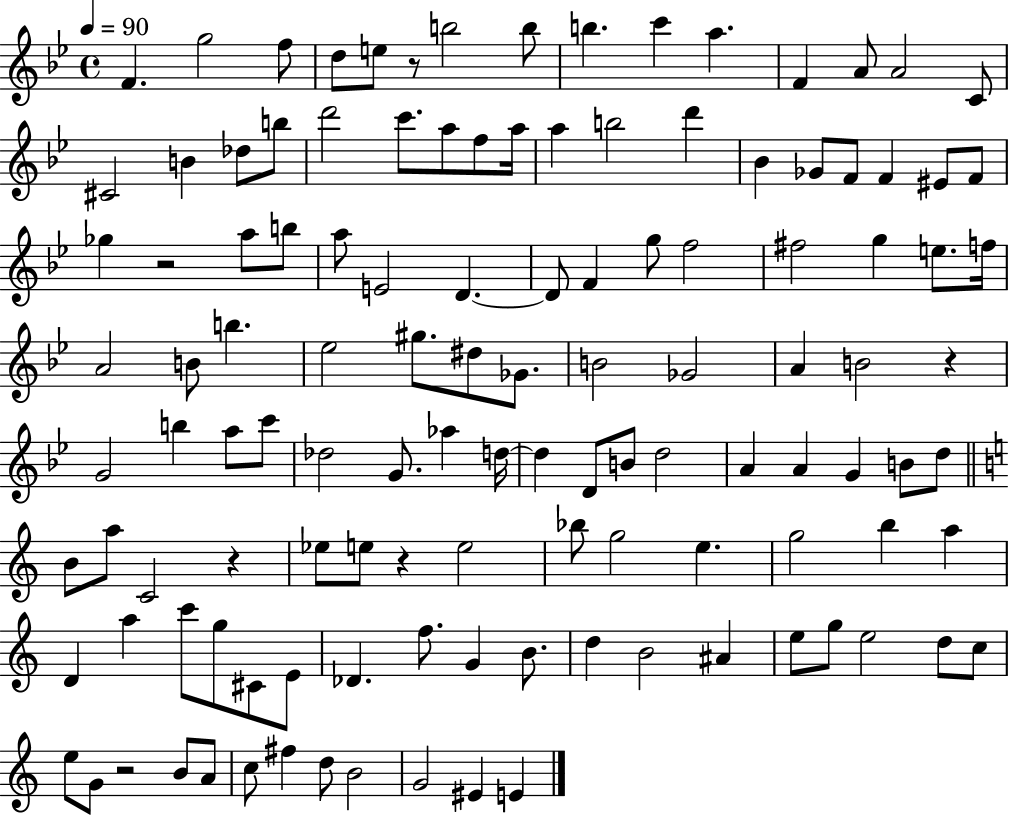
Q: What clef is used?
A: treble